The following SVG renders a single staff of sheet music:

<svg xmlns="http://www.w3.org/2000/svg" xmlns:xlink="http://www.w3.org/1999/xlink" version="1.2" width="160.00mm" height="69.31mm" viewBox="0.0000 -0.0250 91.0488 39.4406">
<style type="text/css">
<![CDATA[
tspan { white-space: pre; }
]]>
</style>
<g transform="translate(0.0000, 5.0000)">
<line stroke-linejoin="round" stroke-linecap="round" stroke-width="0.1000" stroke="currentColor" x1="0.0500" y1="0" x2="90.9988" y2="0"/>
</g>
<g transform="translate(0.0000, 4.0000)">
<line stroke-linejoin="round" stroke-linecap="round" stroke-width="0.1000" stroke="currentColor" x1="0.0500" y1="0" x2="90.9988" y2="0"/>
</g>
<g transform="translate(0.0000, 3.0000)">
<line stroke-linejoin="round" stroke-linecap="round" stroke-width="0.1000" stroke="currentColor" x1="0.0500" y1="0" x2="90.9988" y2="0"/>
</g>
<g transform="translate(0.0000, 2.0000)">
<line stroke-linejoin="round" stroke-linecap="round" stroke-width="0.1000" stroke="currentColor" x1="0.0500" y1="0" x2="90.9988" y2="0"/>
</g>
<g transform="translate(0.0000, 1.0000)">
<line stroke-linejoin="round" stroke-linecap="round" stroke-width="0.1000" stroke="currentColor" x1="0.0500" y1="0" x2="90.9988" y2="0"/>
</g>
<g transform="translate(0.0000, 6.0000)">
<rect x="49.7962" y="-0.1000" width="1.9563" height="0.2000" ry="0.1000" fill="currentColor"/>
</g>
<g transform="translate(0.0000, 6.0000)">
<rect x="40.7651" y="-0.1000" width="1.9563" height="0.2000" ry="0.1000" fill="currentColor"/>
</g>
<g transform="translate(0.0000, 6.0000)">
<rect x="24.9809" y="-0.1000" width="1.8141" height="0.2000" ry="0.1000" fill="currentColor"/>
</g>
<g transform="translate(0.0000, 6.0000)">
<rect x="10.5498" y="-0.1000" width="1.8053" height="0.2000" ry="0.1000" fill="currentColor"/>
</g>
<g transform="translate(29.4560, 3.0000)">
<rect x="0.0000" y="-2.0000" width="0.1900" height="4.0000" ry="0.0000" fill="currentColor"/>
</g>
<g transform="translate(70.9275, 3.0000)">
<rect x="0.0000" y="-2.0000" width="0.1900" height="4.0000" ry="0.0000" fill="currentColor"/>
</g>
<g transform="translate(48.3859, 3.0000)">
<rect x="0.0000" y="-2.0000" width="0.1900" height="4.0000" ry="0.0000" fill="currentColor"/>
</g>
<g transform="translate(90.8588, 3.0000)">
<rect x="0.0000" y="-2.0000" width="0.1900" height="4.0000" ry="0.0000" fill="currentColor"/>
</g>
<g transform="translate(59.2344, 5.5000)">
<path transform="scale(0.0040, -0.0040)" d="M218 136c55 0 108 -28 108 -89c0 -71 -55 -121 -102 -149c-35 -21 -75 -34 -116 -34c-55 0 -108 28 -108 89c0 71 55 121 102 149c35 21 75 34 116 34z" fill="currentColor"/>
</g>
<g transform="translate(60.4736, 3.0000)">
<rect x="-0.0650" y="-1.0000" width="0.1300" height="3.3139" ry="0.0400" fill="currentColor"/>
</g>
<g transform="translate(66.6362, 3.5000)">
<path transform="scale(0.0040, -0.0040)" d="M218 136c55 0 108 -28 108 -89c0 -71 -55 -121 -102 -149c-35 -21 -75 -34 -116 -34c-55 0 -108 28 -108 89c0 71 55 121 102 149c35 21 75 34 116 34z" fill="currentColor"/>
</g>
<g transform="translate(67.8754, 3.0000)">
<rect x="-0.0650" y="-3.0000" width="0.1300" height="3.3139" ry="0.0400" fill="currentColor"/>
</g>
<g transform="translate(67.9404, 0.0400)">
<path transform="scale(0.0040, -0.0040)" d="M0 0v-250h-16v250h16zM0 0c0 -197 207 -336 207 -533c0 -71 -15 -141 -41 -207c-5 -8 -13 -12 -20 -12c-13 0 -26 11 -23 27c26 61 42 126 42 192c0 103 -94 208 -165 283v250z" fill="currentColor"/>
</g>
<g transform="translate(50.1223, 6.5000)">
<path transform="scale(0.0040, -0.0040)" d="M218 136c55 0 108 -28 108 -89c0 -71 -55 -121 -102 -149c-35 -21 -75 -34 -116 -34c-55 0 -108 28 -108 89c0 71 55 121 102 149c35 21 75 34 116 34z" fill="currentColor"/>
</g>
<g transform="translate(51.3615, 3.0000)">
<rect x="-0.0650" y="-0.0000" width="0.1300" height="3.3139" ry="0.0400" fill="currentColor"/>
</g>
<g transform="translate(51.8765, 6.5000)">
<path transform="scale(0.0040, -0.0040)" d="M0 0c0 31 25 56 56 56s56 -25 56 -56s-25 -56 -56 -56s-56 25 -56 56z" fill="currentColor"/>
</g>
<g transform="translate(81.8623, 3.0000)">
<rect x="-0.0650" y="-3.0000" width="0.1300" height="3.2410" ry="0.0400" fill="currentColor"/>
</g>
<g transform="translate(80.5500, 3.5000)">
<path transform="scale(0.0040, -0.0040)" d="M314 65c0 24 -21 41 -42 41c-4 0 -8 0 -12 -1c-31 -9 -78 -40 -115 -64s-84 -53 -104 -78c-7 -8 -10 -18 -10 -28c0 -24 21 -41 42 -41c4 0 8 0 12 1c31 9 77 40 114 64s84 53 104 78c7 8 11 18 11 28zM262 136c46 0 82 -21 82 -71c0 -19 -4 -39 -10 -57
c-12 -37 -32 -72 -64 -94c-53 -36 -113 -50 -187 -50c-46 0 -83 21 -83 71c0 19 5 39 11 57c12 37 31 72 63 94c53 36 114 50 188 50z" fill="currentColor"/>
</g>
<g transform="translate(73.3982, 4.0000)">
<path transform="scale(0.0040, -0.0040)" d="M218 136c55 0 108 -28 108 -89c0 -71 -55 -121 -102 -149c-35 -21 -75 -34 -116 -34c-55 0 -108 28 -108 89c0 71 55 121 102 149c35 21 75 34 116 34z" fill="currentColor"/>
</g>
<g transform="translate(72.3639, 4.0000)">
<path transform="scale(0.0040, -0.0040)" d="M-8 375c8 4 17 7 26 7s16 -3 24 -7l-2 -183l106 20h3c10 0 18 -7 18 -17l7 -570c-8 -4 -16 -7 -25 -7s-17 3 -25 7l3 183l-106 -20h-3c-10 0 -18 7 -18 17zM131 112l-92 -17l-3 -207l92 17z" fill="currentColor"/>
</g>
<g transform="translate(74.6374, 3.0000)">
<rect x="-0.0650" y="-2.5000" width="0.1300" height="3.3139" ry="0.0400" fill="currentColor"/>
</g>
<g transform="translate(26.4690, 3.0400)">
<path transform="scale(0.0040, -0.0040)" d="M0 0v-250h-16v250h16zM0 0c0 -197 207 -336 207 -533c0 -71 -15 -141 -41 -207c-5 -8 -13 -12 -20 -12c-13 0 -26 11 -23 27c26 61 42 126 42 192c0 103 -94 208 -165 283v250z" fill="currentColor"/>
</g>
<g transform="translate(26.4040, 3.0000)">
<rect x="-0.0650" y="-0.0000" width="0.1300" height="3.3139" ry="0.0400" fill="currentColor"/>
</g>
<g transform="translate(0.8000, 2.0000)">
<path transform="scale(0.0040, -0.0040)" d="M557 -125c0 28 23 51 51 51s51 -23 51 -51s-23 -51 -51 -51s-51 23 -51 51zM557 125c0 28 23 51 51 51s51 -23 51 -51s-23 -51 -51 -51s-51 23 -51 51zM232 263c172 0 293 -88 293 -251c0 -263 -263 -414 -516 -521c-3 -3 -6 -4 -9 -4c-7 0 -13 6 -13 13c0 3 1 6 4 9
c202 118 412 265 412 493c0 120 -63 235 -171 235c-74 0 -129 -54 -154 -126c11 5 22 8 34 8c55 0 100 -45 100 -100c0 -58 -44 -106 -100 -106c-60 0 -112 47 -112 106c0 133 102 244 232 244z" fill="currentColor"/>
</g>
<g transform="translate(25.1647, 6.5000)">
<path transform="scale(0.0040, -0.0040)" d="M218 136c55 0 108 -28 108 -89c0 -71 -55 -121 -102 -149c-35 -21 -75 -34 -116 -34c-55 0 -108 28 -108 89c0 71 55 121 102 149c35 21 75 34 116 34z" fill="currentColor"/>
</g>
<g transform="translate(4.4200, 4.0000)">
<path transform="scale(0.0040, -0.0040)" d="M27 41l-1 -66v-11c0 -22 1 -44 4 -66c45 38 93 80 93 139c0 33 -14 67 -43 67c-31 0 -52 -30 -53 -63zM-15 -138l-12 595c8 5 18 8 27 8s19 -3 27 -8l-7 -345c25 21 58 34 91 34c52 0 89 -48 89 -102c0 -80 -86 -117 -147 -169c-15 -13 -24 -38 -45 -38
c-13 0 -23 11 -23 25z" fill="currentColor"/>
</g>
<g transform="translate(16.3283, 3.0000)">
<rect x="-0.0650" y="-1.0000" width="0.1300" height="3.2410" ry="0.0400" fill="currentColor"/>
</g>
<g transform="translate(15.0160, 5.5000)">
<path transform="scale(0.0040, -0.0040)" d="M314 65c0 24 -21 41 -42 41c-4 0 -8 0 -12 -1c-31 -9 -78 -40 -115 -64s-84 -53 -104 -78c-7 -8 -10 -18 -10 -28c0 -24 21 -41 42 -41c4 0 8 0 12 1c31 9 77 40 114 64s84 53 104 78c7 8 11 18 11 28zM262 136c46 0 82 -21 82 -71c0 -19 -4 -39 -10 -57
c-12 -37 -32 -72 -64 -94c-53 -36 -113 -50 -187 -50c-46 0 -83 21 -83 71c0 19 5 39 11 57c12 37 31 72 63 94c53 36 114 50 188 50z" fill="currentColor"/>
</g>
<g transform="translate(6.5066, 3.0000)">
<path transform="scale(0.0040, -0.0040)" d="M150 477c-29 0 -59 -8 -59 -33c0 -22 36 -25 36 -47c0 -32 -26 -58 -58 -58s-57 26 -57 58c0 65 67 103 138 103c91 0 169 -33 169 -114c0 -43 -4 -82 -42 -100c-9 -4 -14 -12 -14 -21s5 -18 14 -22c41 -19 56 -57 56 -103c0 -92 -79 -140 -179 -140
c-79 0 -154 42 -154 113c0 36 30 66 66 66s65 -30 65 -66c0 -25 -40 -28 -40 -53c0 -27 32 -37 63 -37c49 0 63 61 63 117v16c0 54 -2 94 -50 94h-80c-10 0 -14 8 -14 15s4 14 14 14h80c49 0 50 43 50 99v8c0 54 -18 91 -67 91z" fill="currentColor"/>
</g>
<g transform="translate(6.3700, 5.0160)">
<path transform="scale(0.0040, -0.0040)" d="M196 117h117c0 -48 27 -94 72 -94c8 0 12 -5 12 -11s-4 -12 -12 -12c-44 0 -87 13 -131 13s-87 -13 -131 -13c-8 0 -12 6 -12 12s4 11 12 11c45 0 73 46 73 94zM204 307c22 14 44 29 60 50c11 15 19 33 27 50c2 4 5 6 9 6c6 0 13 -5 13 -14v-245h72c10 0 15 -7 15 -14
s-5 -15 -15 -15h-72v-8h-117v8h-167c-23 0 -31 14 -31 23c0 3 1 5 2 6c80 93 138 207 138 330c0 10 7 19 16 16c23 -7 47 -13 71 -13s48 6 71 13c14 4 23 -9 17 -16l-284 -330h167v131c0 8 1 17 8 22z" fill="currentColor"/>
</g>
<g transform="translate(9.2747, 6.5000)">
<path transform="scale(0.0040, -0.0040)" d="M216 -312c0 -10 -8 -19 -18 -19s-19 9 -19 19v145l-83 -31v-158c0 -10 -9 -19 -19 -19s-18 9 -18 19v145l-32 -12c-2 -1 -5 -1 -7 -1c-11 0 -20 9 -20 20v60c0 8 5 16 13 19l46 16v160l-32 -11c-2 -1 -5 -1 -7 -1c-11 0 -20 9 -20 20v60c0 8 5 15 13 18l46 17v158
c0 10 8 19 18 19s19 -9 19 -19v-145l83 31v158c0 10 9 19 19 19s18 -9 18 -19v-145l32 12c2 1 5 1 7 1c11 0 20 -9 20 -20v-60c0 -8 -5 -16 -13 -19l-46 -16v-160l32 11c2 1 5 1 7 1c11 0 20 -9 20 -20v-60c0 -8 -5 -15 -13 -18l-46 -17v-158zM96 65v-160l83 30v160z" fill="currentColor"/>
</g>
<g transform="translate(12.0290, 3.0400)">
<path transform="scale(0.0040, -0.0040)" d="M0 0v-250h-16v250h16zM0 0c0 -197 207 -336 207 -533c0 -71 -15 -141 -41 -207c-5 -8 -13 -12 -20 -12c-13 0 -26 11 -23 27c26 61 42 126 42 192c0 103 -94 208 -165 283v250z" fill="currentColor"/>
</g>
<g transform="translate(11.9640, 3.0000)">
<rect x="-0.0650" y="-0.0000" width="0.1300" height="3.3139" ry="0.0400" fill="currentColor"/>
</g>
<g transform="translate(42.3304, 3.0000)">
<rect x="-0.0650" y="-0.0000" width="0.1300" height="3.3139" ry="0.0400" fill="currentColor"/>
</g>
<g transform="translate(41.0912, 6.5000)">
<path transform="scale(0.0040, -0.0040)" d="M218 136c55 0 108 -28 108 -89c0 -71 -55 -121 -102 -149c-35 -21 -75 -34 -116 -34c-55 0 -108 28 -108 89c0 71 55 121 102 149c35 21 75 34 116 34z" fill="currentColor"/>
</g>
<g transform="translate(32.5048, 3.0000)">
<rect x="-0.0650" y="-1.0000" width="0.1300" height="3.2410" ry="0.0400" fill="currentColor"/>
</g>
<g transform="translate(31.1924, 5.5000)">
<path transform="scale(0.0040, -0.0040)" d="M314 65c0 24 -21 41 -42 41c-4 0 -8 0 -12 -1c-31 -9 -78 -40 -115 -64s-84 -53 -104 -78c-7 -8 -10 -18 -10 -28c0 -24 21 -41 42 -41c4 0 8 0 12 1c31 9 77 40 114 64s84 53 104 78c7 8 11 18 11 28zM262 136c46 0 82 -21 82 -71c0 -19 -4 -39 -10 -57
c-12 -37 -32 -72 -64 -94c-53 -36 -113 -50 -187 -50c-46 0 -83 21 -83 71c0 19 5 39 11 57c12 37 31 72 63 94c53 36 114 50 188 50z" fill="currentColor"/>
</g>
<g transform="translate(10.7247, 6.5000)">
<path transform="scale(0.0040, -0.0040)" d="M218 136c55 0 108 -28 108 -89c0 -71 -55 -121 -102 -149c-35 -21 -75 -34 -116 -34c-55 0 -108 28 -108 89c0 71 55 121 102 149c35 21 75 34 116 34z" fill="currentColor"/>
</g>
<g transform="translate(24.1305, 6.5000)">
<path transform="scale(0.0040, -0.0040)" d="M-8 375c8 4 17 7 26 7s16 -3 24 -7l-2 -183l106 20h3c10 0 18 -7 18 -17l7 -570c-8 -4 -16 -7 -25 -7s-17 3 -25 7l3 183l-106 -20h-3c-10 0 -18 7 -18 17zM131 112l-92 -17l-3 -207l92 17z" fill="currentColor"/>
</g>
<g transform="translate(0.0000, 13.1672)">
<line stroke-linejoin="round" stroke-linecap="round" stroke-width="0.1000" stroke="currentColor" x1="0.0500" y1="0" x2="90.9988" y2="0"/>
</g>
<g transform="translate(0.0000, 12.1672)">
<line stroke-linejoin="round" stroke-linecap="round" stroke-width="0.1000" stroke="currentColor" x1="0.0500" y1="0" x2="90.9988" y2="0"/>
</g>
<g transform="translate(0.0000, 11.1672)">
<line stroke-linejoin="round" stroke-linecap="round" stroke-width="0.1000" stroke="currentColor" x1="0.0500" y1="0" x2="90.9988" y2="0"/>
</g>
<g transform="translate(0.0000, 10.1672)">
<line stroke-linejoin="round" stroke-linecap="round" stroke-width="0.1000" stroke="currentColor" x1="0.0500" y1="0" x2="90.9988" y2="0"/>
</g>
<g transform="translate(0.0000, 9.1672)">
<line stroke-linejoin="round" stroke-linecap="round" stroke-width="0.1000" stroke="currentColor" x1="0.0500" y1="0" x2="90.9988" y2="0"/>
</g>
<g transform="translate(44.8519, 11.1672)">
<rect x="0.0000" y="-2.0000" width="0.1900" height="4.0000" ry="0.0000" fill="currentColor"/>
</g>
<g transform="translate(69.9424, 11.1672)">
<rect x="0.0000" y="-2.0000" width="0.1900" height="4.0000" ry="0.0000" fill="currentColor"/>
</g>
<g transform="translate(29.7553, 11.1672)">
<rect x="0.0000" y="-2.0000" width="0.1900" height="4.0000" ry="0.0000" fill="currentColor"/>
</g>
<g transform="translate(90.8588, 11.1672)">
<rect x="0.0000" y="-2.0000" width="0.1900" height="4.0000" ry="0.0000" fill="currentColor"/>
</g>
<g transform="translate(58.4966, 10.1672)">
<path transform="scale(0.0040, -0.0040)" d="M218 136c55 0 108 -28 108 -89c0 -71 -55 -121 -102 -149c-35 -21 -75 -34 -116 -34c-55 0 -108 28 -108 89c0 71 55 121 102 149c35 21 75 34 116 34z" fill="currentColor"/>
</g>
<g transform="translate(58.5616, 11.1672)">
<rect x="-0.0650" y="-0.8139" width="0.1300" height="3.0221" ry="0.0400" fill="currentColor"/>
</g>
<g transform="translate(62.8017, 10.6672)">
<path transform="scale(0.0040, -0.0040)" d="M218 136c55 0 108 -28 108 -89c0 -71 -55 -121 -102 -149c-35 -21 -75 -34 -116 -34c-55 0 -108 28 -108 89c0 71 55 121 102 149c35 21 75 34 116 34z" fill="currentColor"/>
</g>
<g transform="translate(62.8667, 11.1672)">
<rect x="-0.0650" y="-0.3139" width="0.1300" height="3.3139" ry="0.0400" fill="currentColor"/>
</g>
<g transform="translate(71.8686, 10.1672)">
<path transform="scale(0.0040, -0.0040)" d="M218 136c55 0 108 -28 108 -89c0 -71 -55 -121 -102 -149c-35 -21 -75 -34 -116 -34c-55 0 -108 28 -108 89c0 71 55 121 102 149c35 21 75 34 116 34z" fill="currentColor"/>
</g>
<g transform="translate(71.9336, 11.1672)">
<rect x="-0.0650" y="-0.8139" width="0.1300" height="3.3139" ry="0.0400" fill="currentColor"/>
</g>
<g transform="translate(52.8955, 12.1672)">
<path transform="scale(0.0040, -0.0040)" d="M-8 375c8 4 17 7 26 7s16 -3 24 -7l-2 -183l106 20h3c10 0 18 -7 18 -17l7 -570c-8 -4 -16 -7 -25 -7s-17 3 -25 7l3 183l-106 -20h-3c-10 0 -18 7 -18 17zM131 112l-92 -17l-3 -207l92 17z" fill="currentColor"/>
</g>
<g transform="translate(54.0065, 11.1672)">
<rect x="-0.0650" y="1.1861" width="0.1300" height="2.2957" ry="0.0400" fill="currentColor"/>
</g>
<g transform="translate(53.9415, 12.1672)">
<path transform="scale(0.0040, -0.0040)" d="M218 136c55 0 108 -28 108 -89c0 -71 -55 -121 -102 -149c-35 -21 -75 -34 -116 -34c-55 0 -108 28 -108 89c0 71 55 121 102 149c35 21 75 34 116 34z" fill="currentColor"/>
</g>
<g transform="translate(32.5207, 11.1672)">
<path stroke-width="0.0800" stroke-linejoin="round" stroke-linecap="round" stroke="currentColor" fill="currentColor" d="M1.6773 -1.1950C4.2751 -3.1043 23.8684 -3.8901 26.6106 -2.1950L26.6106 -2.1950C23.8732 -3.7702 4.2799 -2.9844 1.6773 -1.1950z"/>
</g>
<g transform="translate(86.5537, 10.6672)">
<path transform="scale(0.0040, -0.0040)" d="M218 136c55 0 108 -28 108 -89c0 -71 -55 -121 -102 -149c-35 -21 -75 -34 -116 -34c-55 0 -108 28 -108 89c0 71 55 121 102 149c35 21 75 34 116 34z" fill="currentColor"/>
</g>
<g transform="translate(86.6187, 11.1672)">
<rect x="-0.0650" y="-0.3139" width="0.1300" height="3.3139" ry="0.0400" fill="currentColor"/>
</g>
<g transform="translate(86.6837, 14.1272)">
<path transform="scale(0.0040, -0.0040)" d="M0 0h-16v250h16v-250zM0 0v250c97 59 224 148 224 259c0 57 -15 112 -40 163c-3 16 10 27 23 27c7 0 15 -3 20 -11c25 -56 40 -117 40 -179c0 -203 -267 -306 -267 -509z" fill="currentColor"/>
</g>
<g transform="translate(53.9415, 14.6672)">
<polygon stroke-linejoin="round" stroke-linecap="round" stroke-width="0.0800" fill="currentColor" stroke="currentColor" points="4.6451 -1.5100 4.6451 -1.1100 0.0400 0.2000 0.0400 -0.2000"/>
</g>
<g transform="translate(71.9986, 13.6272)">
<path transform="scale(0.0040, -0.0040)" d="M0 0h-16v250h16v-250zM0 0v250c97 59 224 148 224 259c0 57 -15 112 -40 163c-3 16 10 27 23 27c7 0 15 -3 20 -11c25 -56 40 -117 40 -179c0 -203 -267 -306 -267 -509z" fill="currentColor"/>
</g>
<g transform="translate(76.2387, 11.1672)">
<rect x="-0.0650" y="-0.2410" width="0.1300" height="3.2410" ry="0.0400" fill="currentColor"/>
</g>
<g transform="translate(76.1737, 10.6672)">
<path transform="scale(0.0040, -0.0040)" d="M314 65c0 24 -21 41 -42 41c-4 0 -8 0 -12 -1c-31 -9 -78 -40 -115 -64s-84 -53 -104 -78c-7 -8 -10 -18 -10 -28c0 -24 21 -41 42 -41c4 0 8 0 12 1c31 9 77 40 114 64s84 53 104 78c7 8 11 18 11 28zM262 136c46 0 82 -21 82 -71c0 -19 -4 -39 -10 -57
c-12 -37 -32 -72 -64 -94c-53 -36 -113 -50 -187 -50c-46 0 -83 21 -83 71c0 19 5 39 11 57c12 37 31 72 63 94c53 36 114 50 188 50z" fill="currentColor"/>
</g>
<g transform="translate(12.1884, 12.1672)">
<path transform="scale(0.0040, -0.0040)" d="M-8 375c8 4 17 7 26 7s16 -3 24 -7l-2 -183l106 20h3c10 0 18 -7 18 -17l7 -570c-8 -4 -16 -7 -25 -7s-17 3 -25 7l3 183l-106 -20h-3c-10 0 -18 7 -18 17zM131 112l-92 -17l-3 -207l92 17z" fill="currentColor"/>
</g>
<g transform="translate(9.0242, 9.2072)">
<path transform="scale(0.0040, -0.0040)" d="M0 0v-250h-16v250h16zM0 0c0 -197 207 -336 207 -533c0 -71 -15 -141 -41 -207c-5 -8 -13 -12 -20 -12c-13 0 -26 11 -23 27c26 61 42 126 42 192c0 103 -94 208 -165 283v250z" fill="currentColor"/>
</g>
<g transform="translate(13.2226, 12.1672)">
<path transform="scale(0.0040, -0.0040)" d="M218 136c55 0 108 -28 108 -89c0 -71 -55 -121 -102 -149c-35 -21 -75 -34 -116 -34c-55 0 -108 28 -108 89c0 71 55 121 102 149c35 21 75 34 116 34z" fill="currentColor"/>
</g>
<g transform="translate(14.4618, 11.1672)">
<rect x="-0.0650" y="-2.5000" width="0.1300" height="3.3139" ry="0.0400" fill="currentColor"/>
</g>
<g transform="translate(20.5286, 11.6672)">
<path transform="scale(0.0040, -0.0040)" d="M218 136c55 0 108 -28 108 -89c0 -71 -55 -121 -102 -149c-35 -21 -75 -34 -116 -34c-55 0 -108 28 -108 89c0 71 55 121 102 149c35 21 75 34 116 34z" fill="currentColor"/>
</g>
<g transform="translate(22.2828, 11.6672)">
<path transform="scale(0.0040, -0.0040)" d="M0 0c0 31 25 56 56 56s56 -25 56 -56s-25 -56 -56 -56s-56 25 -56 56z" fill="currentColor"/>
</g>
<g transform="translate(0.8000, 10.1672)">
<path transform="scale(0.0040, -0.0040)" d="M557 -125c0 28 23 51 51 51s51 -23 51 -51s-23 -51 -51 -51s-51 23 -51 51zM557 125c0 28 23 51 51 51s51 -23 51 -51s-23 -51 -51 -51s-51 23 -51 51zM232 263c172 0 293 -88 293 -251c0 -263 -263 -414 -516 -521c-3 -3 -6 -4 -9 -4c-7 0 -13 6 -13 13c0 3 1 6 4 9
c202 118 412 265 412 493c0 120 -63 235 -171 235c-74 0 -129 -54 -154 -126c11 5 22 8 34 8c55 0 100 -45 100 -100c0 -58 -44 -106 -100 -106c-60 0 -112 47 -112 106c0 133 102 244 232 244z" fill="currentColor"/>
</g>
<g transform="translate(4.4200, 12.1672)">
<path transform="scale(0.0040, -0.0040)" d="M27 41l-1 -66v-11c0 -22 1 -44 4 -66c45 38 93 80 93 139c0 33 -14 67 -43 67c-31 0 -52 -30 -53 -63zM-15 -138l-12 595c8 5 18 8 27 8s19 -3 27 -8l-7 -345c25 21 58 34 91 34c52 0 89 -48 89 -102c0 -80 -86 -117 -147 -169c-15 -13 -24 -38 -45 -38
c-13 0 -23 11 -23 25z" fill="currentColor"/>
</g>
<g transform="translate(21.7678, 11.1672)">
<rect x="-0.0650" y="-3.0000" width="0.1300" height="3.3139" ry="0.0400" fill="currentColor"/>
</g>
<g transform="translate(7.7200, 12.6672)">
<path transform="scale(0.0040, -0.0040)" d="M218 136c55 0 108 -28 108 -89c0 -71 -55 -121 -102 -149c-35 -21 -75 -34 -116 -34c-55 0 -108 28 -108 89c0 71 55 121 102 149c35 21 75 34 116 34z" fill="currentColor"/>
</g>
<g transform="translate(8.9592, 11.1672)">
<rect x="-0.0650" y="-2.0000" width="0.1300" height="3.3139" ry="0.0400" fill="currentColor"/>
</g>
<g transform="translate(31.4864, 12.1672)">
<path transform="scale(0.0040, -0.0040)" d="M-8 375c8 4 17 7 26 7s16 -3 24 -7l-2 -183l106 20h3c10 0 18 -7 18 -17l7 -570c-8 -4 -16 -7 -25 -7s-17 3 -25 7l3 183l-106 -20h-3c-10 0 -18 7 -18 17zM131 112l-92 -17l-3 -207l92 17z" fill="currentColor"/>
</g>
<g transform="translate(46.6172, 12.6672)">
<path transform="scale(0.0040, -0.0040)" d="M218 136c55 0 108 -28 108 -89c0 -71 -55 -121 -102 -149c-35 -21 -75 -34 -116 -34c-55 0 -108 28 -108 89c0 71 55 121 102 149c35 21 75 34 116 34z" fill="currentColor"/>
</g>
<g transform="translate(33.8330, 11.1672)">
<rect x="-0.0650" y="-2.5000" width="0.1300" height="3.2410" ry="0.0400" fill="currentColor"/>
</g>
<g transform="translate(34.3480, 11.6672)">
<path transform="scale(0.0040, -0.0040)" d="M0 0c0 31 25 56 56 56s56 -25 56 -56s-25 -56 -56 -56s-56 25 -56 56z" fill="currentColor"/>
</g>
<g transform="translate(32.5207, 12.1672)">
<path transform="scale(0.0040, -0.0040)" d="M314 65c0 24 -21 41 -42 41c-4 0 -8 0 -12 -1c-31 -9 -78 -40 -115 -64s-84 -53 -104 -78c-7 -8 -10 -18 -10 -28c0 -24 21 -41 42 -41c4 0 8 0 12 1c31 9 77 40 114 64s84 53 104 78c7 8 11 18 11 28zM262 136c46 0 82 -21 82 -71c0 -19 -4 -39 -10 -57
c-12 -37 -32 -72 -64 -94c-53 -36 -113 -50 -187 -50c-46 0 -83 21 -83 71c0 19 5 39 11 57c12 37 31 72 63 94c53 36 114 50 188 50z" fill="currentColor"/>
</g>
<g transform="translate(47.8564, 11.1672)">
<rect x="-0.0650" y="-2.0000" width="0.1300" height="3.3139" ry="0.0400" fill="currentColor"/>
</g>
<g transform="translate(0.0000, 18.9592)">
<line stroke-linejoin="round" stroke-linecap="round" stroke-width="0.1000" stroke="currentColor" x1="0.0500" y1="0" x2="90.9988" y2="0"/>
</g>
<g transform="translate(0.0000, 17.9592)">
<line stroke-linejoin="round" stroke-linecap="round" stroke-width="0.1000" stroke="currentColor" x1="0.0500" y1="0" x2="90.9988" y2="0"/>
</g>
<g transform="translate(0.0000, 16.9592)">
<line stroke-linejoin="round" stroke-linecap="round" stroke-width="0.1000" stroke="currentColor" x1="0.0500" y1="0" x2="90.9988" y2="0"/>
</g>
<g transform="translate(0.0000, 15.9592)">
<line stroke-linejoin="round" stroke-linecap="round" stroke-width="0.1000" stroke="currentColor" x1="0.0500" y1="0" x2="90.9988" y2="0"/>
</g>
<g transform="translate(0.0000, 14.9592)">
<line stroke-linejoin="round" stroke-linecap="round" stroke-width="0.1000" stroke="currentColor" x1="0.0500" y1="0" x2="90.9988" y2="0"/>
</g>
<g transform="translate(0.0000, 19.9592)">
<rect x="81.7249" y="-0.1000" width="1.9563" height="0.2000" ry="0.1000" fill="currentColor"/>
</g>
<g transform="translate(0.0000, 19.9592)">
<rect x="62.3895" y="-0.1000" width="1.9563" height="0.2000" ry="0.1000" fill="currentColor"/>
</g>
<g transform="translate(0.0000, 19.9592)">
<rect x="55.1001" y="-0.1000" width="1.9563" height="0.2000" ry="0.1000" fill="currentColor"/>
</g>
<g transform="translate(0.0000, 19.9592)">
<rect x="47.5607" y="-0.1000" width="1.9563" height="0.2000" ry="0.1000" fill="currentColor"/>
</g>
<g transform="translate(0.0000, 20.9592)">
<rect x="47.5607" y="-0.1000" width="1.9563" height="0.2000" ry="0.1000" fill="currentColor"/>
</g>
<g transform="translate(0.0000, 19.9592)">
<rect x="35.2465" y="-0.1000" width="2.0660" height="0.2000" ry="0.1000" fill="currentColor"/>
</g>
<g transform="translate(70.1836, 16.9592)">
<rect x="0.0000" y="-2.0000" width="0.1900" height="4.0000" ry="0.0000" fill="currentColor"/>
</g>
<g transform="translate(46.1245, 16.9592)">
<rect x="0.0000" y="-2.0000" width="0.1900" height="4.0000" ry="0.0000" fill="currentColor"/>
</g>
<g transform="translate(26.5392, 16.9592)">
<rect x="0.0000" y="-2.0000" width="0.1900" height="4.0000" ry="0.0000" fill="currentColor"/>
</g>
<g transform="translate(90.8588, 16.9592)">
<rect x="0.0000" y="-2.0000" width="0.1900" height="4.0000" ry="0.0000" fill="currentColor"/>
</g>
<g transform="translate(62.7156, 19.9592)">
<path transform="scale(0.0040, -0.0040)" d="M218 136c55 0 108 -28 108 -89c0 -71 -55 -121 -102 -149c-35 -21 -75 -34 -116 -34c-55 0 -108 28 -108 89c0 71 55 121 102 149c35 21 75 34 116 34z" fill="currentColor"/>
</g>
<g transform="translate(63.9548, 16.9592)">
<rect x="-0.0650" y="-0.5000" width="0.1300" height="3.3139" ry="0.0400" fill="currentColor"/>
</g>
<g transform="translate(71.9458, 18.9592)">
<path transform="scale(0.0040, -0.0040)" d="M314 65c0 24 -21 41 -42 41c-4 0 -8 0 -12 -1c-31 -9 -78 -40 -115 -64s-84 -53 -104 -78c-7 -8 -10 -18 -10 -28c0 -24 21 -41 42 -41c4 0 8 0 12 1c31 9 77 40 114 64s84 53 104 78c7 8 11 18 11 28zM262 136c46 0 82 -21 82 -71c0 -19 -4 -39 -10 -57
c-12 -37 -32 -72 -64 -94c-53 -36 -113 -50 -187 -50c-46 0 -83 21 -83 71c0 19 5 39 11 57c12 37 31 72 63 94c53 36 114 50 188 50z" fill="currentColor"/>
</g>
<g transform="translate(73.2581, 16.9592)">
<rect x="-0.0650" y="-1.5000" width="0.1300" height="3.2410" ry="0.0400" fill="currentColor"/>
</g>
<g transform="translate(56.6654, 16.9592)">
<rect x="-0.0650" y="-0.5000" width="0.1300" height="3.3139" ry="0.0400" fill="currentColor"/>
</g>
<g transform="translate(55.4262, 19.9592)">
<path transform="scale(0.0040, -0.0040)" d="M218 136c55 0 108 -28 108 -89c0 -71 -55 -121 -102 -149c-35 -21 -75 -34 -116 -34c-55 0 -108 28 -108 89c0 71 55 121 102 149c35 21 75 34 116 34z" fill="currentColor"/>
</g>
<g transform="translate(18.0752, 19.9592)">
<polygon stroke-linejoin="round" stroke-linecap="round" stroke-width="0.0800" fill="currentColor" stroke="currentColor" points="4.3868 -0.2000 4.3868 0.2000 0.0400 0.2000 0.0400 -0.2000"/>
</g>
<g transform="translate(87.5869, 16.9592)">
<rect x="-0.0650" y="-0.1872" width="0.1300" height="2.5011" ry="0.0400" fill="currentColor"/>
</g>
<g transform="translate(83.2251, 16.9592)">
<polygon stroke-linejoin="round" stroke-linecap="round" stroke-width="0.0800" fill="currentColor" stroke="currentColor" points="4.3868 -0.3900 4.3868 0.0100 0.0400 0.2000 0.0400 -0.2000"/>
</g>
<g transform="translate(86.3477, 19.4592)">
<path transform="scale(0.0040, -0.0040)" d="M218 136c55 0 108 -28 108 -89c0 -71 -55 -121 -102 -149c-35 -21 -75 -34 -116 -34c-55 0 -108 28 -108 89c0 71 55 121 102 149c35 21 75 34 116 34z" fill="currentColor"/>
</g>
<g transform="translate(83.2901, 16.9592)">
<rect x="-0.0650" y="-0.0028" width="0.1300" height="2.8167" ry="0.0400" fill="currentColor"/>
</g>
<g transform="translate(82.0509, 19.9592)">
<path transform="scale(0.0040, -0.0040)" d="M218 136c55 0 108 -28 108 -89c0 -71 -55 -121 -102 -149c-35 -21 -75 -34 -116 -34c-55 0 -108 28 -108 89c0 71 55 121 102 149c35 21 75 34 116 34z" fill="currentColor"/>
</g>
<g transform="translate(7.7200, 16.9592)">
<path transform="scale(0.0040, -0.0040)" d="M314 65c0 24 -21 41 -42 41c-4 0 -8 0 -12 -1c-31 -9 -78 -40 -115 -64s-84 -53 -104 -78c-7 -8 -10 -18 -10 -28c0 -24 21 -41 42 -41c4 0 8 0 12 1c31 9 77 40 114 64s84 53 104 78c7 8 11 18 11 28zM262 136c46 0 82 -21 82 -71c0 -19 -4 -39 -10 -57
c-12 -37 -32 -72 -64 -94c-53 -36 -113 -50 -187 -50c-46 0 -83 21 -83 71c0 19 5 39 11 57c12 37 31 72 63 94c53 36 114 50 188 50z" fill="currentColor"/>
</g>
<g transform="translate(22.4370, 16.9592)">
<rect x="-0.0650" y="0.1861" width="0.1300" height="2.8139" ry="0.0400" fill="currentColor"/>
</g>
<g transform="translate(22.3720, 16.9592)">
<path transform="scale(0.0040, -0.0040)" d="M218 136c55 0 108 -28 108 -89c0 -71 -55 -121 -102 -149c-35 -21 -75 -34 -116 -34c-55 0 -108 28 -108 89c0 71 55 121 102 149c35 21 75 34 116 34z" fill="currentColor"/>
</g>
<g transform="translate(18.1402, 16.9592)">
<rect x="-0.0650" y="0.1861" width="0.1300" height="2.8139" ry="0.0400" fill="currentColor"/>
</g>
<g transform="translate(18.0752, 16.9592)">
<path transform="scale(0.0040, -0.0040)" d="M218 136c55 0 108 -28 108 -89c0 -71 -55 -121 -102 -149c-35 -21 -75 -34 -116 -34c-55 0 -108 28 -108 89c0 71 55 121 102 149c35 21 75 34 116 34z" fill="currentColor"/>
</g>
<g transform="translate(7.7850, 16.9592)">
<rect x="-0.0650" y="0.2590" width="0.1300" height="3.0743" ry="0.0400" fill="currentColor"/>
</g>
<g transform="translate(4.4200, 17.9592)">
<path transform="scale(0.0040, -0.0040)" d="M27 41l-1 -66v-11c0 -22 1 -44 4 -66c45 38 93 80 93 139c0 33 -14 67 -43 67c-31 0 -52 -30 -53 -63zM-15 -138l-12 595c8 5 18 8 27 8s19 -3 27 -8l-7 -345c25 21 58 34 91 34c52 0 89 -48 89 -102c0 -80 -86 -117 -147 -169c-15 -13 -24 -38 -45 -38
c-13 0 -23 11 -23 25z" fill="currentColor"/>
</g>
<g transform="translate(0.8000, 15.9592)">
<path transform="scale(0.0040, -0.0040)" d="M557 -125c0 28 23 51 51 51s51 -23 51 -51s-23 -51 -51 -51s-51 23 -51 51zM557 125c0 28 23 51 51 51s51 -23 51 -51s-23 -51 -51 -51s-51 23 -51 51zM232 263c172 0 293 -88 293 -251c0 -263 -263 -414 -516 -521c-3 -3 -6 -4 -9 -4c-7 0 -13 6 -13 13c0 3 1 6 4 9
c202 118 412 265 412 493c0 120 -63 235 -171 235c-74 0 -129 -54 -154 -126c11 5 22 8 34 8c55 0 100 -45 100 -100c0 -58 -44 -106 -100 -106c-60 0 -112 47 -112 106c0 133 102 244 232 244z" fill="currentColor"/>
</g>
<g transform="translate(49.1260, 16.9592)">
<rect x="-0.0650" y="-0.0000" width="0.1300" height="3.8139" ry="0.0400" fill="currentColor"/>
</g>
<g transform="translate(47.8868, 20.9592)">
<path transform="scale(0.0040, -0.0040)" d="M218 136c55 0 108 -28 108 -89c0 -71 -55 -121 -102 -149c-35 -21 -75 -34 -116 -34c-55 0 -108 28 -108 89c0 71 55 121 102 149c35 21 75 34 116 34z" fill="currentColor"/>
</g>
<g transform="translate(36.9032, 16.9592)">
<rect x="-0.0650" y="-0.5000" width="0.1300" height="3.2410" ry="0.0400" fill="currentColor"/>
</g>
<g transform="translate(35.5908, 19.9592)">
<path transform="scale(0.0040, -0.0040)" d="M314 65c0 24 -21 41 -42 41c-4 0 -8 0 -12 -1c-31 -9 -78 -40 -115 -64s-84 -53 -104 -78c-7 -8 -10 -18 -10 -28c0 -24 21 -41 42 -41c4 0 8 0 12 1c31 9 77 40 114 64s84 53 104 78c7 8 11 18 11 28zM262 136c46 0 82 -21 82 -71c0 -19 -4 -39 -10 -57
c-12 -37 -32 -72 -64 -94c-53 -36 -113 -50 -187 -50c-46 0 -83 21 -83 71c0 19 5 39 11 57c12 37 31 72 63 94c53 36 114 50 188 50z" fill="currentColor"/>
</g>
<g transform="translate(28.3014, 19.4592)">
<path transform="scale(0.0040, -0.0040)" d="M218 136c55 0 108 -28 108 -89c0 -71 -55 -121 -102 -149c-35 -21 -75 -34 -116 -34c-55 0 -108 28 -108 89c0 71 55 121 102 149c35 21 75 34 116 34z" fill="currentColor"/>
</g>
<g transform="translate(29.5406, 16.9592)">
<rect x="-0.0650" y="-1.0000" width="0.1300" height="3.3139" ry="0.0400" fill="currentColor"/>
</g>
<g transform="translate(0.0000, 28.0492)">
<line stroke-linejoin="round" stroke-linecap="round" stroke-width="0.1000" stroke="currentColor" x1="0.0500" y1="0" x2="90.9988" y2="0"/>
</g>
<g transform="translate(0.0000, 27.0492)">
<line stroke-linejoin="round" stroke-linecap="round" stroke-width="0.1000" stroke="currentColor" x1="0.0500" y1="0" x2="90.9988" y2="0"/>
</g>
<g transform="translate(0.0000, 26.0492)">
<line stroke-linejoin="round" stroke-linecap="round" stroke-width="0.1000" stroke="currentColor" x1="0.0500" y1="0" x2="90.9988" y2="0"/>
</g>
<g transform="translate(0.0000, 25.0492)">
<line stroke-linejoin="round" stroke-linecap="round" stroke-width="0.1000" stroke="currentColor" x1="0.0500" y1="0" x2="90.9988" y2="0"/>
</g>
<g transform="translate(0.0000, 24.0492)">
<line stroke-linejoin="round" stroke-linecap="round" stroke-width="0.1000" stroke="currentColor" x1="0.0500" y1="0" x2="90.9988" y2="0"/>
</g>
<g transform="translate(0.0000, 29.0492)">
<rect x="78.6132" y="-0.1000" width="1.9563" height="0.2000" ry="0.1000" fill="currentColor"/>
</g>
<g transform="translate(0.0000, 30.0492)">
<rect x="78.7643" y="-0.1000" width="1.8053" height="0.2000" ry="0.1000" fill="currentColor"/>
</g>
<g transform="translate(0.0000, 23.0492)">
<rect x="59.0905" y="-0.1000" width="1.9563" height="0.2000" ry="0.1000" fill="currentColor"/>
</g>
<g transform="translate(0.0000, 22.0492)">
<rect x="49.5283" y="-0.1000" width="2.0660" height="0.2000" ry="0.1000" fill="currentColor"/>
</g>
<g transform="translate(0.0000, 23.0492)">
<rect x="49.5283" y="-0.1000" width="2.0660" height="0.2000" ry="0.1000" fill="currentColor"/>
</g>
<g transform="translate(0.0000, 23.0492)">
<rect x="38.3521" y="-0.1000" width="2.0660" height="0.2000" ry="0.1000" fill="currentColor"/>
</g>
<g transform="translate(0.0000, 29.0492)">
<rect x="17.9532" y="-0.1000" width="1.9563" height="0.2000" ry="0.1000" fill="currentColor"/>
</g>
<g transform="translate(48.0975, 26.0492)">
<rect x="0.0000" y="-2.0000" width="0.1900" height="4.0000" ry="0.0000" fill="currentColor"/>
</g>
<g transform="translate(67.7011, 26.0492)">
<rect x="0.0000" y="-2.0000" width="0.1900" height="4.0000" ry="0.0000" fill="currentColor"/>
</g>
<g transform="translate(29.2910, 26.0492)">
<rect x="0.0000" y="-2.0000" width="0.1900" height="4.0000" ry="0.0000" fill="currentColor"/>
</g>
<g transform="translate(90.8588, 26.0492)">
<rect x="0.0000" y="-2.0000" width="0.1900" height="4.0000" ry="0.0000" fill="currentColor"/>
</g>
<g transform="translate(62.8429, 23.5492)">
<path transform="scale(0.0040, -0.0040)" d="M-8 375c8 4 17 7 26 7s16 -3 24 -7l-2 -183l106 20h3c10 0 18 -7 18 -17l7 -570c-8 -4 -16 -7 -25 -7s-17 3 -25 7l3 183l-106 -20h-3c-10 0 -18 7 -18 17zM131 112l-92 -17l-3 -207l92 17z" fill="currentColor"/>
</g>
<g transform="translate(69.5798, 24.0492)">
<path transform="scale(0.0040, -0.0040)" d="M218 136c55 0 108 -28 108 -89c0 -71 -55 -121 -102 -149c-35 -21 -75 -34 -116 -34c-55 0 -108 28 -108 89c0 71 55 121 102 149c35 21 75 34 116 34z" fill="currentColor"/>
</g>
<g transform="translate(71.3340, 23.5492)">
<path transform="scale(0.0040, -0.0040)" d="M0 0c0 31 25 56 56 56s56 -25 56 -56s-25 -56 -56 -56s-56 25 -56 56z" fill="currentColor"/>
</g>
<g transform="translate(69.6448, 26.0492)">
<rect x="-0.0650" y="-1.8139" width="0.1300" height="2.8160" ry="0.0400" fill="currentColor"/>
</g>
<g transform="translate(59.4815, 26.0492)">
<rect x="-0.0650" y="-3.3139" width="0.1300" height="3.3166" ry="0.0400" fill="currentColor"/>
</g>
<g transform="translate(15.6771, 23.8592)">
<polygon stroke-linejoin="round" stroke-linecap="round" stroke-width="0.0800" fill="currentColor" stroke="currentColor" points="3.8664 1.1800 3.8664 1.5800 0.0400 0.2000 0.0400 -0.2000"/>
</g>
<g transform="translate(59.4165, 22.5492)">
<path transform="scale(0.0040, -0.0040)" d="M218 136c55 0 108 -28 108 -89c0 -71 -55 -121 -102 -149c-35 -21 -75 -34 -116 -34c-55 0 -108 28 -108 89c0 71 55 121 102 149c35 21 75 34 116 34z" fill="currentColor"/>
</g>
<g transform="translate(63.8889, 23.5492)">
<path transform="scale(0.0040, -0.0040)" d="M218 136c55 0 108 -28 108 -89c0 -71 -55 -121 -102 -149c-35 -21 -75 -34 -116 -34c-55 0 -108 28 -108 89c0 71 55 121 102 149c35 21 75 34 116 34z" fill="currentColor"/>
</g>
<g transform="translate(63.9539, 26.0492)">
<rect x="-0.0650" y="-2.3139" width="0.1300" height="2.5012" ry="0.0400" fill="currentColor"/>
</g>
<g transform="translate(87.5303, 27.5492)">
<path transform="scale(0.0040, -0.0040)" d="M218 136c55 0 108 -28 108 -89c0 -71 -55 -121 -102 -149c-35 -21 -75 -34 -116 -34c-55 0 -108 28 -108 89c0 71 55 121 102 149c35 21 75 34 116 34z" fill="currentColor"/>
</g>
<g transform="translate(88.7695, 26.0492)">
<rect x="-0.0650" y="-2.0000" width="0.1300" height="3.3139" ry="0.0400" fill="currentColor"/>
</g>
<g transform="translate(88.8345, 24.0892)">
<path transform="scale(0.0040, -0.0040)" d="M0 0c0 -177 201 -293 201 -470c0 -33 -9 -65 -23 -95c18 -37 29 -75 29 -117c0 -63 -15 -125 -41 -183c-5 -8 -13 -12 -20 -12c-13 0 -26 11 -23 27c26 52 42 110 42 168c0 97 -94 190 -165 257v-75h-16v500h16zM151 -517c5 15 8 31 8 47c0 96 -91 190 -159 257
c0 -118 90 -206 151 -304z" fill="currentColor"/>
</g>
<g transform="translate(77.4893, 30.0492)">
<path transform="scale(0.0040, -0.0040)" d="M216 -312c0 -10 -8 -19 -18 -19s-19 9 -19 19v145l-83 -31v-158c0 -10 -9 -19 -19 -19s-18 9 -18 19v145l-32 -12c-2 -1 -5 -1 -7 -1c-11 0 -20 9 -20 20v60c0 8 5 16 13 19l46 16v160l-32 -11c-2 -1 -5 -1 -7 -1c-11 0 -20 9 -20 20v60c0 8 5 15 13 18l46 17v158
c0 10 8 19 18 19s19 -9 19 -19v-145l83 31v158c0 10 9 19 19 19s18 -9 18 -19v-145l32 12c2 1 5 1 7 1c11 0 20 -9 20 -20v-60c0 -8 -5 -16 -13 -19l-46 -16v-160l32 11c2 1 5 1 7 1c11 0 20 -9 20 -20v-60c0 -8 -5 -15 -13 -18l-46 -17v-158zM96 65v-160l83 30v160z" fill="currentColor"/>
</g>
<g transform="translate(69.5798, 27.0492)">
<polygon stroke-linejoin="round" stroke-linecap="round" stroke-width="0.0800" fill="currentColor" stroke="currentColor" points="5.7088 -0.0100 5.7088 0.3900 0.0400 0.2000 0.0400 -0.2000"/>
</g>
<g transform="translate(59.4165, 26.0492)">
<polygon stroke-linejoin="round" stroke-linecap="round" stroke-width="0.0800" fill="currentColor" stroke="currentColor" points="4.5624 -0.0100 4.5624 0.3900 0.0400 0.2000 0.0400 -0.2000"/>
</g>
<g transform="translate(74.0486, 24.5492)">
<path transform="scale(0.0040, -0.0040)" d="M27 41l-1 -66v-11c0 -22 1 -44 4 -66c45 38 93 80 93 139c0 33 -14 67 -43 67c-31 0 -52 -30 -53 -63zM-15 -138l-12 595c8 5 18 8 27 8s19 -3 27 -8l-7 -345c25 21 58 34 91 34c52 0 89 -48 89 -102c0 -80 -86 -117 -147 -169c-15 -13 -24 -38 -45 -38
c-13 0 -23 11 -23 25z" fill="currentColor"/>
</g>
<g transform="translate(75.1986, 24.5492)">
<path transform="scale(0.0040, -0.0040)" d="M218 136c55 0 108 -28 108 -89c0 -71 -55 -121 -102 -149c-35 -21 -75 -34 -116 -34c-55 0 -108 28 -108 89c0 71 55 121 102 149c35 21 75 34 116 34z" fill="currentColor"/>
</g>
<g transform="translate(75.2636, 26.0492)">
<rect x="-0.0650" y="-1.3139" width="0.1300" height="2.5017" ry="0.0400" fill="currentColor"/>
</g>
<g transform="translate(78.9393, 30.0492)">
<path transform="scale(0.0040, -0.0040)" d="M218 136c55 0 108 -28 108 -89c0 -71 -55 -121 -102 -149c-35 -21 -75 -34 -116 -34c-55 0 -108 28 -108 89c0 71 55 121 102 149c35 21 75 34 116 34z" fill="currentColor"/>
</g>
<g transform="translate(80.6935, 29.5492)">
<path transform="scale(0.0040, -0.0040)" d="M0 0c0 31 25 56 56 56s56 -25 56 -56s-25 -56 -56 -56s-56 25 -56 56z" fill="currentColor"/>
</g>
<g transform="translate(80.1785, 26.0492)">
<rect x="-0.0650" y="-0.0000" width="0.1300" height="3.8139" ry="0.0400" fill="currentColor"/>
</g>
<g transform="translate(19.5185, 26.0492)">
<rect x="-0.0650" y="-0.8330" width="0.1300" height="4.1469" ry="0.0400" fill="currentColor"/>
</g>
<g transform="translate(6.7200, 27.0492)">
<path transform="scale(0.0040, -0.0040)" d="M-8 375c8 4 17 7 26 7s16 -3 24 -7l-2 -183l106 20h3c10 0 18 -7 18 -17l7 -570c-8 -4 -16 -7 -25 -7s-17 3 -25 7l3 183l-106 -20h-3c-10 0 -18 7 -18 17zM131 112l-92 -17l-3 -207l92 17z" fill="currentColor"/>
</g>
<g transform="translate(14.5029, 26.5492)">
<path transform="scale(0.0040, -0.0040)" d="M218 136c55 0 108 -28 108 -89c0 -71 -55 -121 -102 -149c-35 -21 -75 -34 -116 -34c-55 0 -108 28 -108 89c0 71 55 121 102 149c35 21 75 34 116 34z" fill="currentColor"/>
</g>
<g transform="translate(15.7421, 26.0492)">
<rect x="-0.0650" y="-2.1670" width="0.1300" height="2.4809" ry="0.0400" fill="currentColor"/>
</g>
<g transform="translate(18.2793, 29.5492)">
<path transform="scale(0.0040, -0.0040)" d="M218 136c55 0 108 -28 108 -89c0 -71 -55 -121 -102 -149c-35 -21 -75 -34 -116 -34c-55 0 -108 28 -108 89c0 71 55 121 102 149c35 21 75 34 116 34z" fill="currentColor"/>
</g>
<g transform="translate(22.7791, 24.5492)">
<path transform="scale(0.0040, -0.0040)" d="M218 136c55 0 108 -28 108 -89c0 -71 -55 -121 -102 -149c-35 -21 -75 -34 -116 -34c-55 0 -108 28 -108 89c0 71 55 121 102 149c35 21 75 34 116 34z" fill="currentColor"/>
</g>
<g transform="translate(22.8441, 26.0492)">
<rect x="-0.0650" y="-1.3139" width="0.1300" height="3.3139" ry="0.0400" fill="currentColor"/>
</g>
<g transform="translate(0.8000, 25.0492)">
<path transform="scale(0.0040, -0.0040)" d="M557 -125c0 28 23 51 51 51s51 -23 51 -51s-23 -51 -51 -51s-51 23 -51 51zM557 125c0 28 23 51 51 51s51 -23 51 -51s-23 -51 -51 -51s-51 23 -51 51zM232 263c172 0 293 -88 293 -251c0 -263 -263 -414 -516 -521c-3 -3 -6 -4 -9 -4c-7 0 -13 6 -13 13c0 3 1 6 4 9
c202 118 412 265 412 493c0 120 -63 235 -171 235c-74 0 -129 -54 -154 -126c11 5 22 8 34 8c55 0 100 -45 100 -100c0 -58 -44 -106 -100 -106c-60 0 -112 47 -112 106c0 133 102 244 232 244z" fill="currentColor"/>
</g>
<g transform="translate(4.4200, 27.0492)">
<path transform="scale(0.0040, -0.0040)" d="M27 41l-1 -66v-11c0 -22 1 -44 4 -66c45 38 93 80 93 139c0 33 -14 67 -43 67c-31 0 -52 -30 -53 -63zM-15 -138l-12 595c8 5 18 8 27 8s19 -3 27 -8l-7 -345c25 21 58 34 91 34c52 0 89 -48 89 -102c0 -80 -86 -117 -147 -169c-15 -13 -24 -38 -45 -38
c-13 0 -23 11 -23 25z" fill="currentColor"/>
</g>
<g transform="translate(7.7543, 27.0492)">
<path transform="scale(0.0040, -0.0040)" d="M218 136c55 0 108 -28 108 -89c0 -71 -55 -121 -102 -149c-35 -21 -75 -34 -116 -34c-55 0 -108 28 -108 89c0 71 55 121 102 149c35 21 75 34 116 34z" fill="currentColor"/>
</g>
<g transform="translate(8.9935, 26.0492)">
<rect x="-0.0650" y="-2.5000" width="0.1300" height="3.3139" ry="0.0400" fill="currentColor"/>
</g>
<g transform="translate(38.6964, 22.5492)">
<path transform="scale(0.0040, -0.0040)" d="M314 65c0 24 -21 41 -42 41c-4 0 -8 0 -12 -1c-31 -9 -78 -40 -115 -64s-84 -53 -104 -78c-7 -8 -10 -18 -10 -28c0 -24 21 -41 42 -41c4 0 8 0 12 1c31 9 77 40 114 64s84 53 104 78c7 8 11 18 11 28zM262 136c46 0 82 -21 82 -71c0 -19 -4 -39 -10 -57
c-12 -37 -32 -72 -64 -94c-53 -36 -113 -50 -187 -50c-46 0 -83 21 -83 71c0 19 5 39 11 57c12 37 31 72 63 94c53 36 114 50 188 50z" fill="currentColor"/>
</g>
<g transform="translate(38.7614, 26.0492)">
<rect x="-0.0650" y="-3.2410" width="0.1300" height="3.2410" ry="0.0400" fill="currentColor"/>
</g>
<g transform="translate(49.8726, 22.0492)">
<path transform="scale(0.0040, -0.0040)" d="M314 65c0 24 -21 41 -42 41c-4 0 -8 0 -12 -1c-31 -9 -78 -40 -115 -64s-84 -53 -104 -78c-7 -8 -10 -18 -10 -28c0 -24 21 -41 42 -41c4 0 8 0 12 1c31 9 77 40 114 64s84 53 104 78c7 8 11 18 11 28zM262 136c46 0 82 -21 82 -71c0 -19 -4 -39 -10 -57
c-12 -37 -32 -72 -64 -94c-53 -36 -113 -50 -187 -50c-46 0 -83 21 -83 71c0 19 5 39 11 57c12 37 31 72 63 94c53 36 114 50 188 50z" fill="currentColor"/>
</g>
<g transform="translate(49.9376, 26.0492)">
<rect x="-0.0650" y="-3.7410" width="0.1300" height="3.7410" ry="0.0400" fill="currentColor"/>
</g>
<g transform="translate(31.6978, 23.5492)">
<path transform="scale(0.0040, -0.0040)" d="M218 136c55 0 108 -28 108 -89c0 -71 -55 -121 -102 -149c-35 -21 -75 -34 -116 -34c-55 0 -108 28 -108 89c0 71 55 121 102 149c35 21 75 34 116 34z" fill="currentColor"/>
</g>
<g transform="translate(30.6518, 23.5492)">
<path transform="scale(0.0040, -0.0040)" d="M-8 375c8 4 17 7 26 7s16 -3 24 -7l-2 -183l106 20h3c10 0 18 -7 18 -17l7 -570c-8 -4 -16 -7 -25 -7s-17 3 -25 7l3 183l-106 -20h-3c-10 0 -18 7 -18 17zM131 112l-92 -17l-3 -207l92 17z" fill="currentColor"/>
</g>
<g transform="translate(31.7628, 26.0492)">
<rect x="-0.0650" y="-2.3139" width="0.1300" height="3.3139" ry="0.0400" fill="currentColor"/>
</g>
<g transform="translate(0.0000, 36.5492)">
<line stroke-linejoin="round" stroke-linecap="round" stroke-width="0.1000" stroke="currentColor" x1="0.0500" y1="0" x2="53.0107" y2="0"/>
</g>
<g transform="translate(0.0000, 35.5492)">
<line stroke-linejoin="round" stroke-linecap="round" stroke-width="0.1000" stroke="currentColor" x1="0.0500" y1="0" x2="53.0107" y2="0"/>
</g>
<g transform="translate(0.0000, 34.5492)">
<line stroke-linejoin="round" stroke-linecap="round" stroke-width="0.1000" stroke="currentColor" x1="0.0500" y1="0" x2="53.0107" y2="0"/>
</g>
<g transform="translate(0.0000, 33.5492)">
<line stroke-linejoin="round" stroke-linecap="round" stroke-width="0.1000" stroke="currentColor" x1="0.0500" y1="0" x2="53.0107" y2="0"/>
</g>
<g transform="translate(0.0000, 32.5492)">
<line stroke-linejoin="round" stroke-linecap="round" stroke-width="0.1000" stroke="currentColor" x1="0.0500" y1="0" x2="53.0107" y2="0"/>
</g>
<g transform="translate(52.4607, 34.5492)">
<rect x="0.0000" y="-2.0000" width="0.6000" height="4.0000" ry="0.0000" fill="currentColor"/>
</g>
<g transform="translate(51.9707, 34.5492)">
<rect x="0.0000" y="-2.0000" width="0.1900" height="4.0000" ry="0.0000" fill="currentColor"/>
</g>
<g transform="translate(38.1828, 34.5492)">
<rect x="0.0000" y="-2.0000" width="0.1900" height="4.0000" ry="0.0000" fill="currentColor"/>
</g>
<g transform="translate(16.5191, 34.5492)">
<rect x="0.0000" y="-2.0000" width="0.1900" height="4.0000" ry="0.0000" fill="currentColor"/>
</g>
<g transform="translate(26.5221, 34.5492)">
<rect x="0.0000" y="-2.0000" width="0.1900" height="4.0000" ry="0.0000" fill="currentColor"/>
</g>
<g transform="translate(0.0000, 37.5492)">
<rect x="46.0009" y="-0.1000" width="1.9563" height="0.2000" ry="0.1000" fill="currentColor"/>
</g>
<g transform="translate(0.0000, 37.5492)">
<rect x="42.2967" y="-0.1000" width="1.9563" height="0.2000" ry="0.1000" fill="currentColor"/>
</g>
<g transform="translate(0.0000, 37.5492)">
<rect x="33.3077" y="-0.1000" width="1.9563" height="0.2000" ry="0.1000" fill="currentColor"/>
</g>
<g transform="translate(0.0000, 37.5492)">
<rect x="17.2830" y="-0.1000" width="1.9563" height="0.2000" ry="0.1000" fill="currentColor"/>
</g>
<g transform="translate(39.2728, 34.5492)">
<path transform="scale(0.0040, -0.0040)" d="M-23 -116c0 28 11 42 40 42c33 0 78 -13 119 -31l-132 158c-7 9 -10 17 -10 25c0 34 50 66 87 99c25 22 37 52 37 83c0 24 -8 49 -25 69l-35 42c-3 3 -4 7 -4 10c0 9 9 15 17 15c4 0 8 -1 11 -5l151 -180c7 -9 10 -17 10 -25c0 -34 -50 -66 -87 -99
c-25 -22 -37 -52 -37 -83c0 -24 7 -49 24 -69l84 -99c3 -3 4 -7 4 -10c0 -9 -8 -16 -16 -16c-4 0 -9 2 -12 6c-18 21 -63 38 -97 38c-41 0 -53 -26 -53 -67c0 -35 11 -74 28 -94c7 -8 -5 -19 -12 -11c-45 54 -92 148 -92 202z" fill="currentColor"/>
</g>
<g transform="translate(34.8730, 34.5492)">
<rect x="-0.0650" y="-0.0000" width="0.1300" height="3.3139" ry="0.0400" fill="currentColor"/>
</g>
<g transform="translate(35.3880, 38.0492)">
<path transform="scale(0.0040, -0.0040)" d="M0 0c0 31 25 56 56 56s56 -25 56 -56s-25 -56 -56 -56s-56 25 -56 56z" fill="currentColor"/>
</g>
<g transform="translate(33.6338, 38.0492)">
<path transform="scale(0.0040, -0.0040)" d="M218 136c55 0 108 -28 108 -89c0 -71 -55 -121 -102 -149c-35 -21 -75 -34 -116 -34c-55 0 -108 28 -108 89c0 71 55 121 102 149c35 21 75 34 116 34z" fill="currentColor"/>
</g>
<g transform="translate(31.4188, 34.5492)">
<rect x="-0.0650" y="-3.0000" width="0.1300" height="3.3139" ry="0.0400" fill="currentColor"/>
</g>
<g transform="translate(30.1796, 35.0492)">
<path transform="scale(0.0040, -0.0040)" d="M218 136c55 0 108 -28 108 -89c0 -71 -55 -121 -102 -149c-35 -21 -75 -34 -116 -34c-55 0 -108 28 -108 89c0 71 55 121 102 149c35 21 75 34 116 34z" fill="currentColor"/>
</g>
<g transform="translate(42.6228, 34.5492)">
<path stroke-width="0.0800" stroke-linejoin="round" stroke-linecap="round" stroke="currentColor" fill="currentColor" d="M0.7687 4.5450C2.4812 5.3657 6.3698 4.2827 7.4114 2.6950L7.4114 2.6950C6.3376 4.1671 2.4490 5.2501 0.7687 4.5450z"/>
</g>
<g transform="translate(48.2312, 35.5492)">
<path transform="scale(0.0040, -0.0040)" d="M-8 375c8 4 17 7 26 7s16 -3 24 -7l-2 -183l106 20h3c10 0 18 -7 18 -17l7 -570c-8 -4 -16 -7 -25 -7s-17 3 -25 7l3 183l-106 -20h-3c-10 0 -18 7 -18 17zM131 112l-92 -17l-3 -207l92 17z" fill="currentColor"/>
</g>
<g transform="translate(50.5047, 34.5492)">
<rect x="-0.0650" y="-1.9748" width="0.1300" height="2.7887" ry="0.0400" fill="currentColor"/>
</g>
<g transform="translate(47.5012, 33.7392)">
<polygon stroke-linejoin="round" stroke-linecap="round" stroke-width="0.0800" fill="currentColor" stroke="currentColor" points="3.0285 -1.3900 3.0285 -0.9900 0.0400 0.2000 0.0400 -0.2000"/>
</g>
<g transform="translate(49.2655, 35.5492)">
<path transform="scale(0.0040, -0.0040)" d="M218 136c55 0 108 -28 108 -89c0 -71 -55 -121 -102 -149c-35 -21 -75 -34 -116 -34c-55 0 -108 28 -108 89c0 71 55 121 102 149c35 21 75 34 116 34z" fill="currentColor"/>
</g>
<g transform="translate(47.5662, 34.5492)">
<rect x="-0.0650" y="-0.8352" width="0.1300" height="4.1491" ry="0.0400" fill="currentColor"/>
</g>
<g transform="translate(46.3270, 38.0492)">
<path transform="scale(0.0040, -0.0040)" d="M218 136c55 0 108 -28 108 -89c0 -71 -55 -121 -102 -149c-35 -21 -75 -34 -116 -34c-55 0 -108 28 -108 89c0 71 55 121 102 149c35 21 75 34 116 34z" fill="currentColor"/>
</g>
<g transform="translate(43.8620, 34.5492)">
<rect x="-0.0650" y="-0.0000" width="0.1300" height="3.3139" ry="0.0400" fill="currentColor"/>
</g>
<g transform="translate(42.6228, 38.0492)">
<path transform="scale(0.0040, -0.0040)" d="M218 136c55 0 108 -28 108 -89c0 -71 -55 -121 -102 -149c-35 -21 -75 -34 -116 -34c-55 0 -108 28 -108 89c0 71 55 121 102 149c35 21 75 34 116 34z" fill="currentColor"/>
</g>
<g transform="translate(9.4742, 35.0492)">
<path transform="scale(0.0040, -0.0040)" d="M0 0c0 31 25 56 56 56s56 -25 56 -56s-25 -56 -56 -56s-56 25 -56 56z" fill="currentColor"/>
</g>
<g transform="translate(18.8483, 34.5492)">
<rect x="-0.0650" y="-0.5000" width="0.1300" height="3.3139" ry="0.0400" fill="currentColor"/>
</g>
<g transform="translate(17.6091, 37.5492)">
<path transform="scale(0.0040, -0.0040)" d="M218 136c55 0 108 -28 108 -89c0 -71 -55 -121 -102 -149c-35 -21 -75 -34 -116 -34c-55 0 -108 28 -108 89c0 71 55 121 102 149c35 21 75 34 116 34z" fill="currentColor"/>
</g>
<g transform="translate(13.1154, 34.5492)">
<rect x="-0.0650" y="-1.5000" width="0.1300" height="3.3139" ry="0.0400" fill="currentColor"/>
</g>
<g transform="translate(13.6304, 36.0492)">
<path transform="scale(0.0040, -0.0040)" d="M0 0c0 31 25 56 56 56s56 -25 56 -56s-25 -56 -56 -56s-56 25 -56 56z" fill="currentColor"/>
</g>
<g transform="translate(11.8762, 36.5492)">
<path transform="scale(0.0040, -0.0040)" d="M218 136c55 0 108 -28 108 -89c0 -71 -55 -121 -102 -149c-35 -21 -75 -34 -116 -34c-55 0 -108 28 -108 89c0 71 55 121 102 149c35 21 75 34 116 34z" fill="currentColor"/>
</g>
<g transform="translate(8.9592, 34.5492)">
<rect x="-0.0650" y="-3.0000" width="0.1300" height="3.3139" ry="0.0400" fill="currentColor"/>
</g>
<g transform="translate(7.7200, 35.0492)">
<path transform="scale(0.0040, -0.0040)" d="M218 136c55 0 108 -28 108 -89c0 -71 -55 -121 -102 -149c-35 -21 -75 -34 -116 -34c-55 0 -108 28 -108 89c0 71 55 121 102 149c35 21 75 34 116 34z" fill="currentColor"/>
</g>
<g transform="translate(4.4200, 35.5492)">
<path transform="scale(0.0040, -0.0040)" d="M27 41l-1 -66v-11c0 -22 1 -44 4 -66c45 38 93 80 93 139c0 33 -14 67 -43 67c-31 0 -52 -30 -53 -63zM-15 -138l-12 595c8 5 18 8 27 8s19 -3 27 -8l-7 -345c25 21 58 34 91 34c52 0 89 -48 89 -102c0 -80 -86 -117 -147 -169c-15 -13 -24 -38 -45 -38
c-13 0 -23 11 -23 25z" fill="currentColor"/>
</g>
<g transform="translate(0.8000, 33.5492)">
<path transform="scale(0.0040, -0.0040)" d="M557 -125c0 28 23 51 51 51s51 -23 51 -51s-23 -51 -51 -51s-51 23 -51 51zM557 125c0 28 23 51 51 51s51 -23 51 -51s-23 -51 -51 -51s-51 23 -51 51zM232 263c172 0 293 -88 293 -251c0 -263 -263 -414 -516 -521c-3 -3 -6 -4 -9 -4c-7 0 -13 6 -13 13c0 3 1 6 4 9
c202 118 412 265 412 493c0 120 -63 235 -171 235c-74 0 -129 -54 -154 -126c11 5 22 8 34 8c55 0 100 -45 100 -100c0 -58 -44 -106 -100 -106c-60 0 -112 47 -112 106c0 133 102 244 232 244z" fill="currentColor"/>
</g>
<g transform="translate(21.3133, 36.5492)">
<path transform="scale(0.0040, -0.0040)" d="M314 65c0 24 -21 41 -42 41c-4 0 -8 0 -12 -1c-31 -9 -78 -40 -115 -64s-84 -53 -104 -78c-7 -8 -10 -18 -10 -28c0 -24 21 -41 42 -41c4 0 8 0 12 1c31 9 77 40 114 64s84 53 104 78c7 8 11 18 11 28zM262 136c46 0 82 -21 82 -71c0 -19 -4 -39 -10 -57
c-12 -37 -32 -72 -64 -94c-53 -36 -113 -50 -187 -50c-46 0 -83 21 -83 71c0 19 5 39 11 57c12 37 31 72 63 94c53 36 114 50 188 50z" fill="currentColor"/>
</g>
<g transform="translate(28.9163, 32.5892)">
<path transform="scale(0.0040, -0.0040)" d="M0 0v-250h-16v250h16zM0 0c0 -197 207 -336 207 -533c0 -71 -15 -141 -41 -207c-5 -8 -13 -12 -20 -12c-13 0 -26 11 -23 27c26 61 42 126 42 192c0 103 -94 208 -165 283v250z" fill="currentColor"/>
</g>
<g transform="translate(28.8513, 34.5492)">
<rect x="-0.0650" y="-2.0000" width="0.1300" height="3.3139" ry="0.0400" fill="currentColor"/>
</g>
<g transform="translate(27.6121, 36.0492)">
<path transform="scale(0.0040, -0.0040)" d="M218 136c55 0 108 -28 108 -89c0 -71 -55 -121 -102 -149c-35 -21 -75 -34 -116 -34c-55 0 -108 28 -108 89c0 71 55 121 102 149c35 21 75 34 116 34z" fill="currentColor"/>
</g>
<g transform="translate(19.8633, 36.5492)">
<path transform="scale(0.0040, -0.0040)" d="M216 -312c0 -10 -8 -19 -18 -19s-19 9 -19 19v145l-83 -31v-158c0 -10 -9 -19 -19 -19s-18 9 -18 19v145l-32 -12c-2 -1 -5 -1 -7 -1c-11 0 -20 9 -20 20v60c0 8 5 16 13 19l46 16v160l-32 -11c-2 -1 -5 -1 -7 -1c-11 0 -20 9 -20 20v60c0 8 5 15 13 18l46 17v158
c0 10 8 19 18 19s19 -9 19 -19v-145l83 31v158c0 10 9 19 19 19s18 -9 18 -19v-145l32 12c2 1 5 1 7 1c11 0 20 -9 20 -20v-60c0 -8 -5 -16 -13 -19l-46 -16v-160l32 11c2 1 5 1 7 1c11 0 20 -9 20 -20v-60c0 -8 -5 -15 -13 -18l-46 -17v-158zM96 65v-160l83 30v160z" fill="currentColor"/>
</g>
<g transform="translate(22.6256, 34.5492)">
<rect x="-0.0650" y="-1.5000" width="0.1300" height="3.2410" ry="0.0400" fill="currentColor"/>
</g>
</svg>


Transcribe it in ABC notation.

X:1
T:
M:3/4
L:1/8
K:F clef=bass
^D,, F,,4 =D,, | F,,4 D,,2 | D,,3 F,,2 C, | =B,,2 C,4 |
A,, =B,,2 C,3 | (=B,,6 | A,,2 =B,, F,) E,2 | F, E,4 E, |
D,4 D, D, | F,,2 E,,4 | C,,2 E,,2 E,,2 | G,,4 E,, F,, |
=B,,2 C, D,, G,2 | =B,2 D4 | E4 D =B, | A,3/2 _G, ^C,,3 A,,/2 |
C,3 G,,3 | E,,2 ^G,,4 | A,, C,2 D,,3 | z2 (D,,2 D,, =B,,) |]